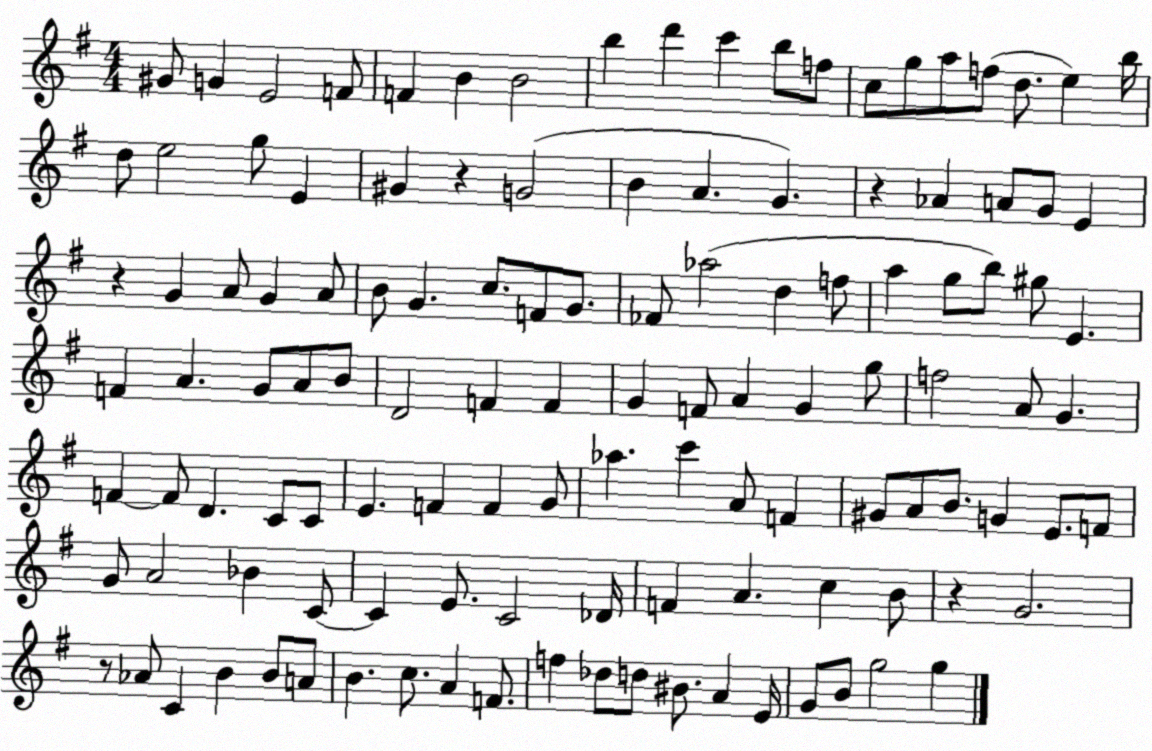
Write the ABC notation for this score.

X:1
T:
M:4/4
L:1/8
K:G
^G =G2 E4 =F | =F2 B2 B4 | b2 d'2 c'2 b =f | c g a (=f d3/2 e2) b/2 |
d e4 g E2 | ^G2 z2 (=G4 | B2 A3 G3) | z2 _A2 =A G E2 |
z2 G2 A G2 A | B G3 c3/2 =F G3/2 | _F (_a4 d2 =f | a2 g b) ^g E3 |
=F2 A3 G A B | D4 =F2 =F2 | G2 =F A2 G2 g | =f4 A G3 |
=F2- =F D3 C C | E3 =F2 =F2 G | _a3 c'2 =A =F2 | ^G A B3/2 =G2 E3/2 =F |
G A4 _B2 C- | C2 E3/2 C4 _D/2 | =F2 A3 c2 B | z2 G6 |
z _A C2 B2 B =A | B3 c3/2 A2 =F3/2 | =f2 _d =d ^B3/2 A2 E/2 | G B g4 g2 |]